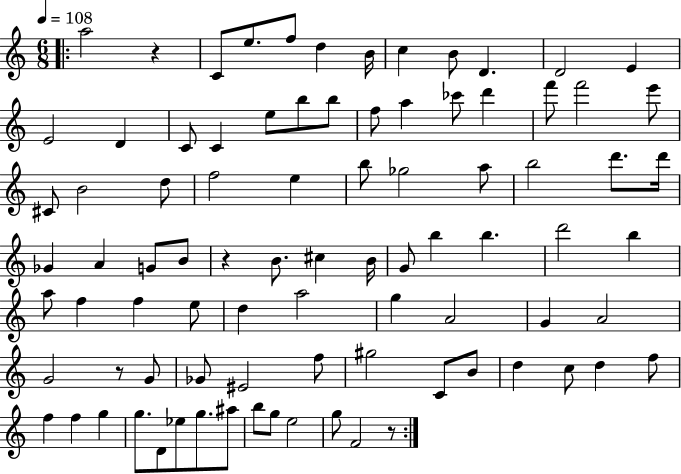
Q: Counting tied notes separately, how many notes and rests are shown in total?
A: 87